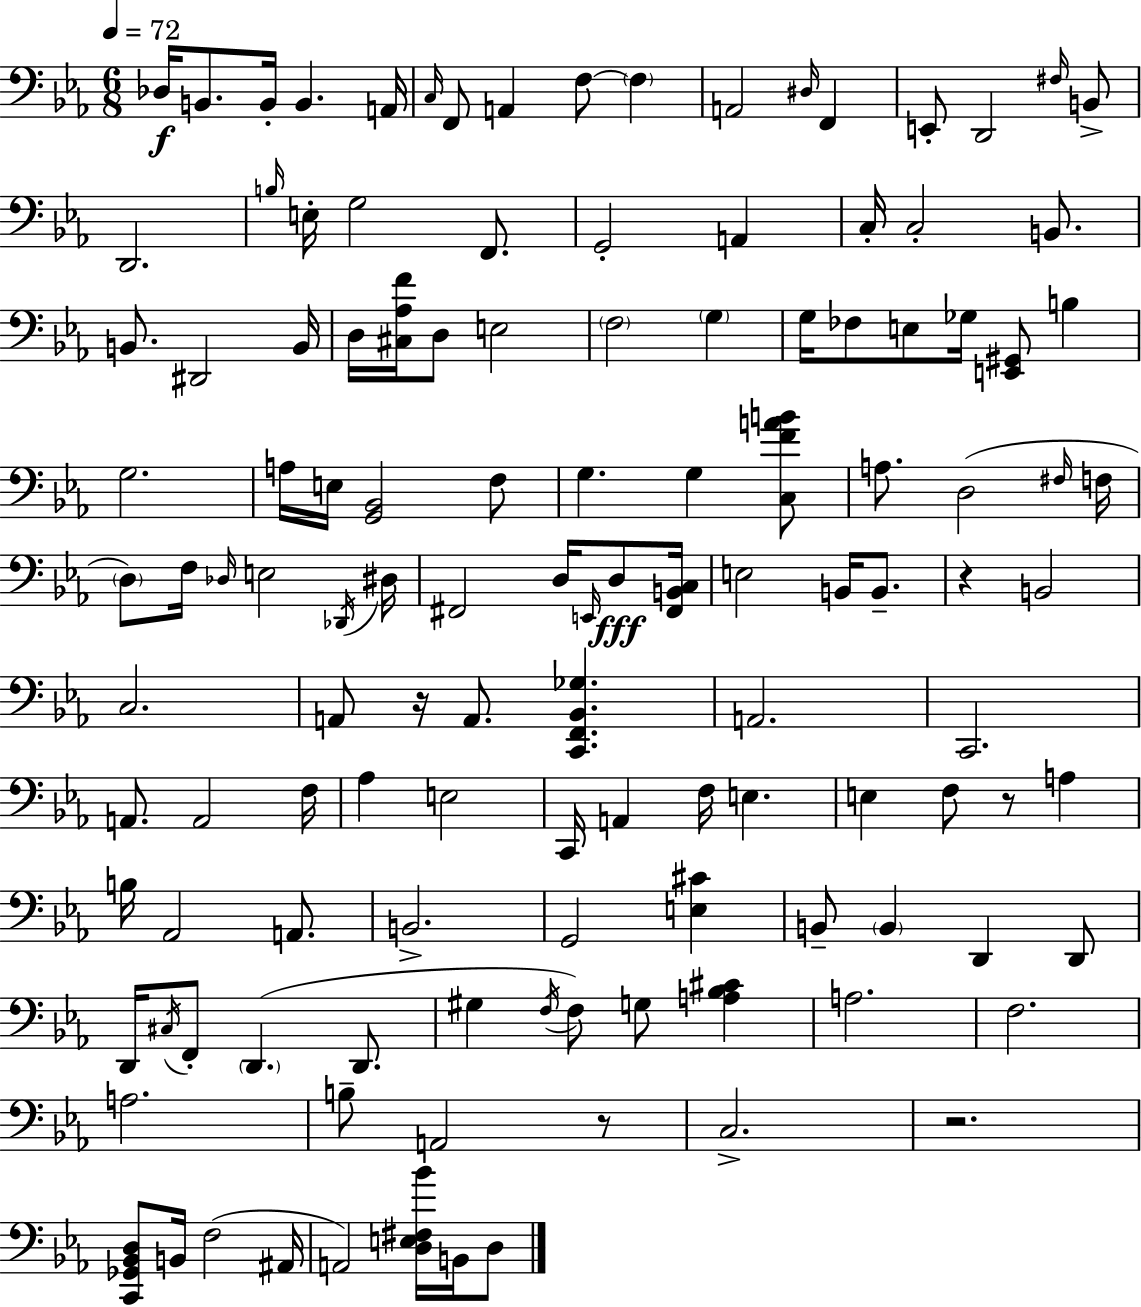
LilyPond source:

{
  \clef bass
  \numericTimeSignature
  \time 6/8
  \key c \minor
  \tempo 4 = 72
  des16\f b,8. b,16-. b,4. a,16 | \grace { c16 } f,8 a,4 f8~ \parenthesize f4 | a,2 \grace { dis16 } f,4 | e,8-. d,2 \grace { fis16 } b,8-> | \break d,2. | \grace { b16 } e16-. g2 f,8. | g,2-. a,4 | c16-. c2-. b,8. | \break b,8. dis,2 b,16 | d16 <cis aes f'>16 d8 e2 | \parenthesize f2 \parenthesize g4 | g16 fes8 e8 ges16 <e, gis,>8 b4 | \break g2. | a16 e16 <g, bes,>2 f8 | g4. g4 <c f' a' b'>8 | a8. d2( \grace { fis16 } f16 | \break \parenthesize d8) f16 \grace { des16 } e2 \acciaccatura { des,16 } dis16 | fis,2 d16 \grace { e,16 } d8\fff <fis, b, c>16 | e2 b,16 b,8.-- | r4 b,2 | \break c2. | a,8 r16 a,8. <c, f, bes, ges>4. | a,2. | c,2. | \break a,8. a,2 f16 | aes4 e2 | c,16 a,4 f16 e4. | e4 f8 r8 a4 | \break b16 aes,2 a,8. | b,2.-> | g,2 <e cis'>4 | b,8-- \parenthesize b,4 d,4 d,8 | \break d,16 \acciaccatura { cis16 } f,8-. \parenthesize d,4.( d,8. | gis4 \acciaccatura { f16 } f8) g8 <a bes cis'>4 | a2. | f2. | \break a2. | b8-- a,2 r8 | c2.-> | r2. | \break <c, ges, bes, d>8 b,16 f2( ais,16 | a,2) <d e fis bes'>16 b,16 d8 | \bar "|."
}